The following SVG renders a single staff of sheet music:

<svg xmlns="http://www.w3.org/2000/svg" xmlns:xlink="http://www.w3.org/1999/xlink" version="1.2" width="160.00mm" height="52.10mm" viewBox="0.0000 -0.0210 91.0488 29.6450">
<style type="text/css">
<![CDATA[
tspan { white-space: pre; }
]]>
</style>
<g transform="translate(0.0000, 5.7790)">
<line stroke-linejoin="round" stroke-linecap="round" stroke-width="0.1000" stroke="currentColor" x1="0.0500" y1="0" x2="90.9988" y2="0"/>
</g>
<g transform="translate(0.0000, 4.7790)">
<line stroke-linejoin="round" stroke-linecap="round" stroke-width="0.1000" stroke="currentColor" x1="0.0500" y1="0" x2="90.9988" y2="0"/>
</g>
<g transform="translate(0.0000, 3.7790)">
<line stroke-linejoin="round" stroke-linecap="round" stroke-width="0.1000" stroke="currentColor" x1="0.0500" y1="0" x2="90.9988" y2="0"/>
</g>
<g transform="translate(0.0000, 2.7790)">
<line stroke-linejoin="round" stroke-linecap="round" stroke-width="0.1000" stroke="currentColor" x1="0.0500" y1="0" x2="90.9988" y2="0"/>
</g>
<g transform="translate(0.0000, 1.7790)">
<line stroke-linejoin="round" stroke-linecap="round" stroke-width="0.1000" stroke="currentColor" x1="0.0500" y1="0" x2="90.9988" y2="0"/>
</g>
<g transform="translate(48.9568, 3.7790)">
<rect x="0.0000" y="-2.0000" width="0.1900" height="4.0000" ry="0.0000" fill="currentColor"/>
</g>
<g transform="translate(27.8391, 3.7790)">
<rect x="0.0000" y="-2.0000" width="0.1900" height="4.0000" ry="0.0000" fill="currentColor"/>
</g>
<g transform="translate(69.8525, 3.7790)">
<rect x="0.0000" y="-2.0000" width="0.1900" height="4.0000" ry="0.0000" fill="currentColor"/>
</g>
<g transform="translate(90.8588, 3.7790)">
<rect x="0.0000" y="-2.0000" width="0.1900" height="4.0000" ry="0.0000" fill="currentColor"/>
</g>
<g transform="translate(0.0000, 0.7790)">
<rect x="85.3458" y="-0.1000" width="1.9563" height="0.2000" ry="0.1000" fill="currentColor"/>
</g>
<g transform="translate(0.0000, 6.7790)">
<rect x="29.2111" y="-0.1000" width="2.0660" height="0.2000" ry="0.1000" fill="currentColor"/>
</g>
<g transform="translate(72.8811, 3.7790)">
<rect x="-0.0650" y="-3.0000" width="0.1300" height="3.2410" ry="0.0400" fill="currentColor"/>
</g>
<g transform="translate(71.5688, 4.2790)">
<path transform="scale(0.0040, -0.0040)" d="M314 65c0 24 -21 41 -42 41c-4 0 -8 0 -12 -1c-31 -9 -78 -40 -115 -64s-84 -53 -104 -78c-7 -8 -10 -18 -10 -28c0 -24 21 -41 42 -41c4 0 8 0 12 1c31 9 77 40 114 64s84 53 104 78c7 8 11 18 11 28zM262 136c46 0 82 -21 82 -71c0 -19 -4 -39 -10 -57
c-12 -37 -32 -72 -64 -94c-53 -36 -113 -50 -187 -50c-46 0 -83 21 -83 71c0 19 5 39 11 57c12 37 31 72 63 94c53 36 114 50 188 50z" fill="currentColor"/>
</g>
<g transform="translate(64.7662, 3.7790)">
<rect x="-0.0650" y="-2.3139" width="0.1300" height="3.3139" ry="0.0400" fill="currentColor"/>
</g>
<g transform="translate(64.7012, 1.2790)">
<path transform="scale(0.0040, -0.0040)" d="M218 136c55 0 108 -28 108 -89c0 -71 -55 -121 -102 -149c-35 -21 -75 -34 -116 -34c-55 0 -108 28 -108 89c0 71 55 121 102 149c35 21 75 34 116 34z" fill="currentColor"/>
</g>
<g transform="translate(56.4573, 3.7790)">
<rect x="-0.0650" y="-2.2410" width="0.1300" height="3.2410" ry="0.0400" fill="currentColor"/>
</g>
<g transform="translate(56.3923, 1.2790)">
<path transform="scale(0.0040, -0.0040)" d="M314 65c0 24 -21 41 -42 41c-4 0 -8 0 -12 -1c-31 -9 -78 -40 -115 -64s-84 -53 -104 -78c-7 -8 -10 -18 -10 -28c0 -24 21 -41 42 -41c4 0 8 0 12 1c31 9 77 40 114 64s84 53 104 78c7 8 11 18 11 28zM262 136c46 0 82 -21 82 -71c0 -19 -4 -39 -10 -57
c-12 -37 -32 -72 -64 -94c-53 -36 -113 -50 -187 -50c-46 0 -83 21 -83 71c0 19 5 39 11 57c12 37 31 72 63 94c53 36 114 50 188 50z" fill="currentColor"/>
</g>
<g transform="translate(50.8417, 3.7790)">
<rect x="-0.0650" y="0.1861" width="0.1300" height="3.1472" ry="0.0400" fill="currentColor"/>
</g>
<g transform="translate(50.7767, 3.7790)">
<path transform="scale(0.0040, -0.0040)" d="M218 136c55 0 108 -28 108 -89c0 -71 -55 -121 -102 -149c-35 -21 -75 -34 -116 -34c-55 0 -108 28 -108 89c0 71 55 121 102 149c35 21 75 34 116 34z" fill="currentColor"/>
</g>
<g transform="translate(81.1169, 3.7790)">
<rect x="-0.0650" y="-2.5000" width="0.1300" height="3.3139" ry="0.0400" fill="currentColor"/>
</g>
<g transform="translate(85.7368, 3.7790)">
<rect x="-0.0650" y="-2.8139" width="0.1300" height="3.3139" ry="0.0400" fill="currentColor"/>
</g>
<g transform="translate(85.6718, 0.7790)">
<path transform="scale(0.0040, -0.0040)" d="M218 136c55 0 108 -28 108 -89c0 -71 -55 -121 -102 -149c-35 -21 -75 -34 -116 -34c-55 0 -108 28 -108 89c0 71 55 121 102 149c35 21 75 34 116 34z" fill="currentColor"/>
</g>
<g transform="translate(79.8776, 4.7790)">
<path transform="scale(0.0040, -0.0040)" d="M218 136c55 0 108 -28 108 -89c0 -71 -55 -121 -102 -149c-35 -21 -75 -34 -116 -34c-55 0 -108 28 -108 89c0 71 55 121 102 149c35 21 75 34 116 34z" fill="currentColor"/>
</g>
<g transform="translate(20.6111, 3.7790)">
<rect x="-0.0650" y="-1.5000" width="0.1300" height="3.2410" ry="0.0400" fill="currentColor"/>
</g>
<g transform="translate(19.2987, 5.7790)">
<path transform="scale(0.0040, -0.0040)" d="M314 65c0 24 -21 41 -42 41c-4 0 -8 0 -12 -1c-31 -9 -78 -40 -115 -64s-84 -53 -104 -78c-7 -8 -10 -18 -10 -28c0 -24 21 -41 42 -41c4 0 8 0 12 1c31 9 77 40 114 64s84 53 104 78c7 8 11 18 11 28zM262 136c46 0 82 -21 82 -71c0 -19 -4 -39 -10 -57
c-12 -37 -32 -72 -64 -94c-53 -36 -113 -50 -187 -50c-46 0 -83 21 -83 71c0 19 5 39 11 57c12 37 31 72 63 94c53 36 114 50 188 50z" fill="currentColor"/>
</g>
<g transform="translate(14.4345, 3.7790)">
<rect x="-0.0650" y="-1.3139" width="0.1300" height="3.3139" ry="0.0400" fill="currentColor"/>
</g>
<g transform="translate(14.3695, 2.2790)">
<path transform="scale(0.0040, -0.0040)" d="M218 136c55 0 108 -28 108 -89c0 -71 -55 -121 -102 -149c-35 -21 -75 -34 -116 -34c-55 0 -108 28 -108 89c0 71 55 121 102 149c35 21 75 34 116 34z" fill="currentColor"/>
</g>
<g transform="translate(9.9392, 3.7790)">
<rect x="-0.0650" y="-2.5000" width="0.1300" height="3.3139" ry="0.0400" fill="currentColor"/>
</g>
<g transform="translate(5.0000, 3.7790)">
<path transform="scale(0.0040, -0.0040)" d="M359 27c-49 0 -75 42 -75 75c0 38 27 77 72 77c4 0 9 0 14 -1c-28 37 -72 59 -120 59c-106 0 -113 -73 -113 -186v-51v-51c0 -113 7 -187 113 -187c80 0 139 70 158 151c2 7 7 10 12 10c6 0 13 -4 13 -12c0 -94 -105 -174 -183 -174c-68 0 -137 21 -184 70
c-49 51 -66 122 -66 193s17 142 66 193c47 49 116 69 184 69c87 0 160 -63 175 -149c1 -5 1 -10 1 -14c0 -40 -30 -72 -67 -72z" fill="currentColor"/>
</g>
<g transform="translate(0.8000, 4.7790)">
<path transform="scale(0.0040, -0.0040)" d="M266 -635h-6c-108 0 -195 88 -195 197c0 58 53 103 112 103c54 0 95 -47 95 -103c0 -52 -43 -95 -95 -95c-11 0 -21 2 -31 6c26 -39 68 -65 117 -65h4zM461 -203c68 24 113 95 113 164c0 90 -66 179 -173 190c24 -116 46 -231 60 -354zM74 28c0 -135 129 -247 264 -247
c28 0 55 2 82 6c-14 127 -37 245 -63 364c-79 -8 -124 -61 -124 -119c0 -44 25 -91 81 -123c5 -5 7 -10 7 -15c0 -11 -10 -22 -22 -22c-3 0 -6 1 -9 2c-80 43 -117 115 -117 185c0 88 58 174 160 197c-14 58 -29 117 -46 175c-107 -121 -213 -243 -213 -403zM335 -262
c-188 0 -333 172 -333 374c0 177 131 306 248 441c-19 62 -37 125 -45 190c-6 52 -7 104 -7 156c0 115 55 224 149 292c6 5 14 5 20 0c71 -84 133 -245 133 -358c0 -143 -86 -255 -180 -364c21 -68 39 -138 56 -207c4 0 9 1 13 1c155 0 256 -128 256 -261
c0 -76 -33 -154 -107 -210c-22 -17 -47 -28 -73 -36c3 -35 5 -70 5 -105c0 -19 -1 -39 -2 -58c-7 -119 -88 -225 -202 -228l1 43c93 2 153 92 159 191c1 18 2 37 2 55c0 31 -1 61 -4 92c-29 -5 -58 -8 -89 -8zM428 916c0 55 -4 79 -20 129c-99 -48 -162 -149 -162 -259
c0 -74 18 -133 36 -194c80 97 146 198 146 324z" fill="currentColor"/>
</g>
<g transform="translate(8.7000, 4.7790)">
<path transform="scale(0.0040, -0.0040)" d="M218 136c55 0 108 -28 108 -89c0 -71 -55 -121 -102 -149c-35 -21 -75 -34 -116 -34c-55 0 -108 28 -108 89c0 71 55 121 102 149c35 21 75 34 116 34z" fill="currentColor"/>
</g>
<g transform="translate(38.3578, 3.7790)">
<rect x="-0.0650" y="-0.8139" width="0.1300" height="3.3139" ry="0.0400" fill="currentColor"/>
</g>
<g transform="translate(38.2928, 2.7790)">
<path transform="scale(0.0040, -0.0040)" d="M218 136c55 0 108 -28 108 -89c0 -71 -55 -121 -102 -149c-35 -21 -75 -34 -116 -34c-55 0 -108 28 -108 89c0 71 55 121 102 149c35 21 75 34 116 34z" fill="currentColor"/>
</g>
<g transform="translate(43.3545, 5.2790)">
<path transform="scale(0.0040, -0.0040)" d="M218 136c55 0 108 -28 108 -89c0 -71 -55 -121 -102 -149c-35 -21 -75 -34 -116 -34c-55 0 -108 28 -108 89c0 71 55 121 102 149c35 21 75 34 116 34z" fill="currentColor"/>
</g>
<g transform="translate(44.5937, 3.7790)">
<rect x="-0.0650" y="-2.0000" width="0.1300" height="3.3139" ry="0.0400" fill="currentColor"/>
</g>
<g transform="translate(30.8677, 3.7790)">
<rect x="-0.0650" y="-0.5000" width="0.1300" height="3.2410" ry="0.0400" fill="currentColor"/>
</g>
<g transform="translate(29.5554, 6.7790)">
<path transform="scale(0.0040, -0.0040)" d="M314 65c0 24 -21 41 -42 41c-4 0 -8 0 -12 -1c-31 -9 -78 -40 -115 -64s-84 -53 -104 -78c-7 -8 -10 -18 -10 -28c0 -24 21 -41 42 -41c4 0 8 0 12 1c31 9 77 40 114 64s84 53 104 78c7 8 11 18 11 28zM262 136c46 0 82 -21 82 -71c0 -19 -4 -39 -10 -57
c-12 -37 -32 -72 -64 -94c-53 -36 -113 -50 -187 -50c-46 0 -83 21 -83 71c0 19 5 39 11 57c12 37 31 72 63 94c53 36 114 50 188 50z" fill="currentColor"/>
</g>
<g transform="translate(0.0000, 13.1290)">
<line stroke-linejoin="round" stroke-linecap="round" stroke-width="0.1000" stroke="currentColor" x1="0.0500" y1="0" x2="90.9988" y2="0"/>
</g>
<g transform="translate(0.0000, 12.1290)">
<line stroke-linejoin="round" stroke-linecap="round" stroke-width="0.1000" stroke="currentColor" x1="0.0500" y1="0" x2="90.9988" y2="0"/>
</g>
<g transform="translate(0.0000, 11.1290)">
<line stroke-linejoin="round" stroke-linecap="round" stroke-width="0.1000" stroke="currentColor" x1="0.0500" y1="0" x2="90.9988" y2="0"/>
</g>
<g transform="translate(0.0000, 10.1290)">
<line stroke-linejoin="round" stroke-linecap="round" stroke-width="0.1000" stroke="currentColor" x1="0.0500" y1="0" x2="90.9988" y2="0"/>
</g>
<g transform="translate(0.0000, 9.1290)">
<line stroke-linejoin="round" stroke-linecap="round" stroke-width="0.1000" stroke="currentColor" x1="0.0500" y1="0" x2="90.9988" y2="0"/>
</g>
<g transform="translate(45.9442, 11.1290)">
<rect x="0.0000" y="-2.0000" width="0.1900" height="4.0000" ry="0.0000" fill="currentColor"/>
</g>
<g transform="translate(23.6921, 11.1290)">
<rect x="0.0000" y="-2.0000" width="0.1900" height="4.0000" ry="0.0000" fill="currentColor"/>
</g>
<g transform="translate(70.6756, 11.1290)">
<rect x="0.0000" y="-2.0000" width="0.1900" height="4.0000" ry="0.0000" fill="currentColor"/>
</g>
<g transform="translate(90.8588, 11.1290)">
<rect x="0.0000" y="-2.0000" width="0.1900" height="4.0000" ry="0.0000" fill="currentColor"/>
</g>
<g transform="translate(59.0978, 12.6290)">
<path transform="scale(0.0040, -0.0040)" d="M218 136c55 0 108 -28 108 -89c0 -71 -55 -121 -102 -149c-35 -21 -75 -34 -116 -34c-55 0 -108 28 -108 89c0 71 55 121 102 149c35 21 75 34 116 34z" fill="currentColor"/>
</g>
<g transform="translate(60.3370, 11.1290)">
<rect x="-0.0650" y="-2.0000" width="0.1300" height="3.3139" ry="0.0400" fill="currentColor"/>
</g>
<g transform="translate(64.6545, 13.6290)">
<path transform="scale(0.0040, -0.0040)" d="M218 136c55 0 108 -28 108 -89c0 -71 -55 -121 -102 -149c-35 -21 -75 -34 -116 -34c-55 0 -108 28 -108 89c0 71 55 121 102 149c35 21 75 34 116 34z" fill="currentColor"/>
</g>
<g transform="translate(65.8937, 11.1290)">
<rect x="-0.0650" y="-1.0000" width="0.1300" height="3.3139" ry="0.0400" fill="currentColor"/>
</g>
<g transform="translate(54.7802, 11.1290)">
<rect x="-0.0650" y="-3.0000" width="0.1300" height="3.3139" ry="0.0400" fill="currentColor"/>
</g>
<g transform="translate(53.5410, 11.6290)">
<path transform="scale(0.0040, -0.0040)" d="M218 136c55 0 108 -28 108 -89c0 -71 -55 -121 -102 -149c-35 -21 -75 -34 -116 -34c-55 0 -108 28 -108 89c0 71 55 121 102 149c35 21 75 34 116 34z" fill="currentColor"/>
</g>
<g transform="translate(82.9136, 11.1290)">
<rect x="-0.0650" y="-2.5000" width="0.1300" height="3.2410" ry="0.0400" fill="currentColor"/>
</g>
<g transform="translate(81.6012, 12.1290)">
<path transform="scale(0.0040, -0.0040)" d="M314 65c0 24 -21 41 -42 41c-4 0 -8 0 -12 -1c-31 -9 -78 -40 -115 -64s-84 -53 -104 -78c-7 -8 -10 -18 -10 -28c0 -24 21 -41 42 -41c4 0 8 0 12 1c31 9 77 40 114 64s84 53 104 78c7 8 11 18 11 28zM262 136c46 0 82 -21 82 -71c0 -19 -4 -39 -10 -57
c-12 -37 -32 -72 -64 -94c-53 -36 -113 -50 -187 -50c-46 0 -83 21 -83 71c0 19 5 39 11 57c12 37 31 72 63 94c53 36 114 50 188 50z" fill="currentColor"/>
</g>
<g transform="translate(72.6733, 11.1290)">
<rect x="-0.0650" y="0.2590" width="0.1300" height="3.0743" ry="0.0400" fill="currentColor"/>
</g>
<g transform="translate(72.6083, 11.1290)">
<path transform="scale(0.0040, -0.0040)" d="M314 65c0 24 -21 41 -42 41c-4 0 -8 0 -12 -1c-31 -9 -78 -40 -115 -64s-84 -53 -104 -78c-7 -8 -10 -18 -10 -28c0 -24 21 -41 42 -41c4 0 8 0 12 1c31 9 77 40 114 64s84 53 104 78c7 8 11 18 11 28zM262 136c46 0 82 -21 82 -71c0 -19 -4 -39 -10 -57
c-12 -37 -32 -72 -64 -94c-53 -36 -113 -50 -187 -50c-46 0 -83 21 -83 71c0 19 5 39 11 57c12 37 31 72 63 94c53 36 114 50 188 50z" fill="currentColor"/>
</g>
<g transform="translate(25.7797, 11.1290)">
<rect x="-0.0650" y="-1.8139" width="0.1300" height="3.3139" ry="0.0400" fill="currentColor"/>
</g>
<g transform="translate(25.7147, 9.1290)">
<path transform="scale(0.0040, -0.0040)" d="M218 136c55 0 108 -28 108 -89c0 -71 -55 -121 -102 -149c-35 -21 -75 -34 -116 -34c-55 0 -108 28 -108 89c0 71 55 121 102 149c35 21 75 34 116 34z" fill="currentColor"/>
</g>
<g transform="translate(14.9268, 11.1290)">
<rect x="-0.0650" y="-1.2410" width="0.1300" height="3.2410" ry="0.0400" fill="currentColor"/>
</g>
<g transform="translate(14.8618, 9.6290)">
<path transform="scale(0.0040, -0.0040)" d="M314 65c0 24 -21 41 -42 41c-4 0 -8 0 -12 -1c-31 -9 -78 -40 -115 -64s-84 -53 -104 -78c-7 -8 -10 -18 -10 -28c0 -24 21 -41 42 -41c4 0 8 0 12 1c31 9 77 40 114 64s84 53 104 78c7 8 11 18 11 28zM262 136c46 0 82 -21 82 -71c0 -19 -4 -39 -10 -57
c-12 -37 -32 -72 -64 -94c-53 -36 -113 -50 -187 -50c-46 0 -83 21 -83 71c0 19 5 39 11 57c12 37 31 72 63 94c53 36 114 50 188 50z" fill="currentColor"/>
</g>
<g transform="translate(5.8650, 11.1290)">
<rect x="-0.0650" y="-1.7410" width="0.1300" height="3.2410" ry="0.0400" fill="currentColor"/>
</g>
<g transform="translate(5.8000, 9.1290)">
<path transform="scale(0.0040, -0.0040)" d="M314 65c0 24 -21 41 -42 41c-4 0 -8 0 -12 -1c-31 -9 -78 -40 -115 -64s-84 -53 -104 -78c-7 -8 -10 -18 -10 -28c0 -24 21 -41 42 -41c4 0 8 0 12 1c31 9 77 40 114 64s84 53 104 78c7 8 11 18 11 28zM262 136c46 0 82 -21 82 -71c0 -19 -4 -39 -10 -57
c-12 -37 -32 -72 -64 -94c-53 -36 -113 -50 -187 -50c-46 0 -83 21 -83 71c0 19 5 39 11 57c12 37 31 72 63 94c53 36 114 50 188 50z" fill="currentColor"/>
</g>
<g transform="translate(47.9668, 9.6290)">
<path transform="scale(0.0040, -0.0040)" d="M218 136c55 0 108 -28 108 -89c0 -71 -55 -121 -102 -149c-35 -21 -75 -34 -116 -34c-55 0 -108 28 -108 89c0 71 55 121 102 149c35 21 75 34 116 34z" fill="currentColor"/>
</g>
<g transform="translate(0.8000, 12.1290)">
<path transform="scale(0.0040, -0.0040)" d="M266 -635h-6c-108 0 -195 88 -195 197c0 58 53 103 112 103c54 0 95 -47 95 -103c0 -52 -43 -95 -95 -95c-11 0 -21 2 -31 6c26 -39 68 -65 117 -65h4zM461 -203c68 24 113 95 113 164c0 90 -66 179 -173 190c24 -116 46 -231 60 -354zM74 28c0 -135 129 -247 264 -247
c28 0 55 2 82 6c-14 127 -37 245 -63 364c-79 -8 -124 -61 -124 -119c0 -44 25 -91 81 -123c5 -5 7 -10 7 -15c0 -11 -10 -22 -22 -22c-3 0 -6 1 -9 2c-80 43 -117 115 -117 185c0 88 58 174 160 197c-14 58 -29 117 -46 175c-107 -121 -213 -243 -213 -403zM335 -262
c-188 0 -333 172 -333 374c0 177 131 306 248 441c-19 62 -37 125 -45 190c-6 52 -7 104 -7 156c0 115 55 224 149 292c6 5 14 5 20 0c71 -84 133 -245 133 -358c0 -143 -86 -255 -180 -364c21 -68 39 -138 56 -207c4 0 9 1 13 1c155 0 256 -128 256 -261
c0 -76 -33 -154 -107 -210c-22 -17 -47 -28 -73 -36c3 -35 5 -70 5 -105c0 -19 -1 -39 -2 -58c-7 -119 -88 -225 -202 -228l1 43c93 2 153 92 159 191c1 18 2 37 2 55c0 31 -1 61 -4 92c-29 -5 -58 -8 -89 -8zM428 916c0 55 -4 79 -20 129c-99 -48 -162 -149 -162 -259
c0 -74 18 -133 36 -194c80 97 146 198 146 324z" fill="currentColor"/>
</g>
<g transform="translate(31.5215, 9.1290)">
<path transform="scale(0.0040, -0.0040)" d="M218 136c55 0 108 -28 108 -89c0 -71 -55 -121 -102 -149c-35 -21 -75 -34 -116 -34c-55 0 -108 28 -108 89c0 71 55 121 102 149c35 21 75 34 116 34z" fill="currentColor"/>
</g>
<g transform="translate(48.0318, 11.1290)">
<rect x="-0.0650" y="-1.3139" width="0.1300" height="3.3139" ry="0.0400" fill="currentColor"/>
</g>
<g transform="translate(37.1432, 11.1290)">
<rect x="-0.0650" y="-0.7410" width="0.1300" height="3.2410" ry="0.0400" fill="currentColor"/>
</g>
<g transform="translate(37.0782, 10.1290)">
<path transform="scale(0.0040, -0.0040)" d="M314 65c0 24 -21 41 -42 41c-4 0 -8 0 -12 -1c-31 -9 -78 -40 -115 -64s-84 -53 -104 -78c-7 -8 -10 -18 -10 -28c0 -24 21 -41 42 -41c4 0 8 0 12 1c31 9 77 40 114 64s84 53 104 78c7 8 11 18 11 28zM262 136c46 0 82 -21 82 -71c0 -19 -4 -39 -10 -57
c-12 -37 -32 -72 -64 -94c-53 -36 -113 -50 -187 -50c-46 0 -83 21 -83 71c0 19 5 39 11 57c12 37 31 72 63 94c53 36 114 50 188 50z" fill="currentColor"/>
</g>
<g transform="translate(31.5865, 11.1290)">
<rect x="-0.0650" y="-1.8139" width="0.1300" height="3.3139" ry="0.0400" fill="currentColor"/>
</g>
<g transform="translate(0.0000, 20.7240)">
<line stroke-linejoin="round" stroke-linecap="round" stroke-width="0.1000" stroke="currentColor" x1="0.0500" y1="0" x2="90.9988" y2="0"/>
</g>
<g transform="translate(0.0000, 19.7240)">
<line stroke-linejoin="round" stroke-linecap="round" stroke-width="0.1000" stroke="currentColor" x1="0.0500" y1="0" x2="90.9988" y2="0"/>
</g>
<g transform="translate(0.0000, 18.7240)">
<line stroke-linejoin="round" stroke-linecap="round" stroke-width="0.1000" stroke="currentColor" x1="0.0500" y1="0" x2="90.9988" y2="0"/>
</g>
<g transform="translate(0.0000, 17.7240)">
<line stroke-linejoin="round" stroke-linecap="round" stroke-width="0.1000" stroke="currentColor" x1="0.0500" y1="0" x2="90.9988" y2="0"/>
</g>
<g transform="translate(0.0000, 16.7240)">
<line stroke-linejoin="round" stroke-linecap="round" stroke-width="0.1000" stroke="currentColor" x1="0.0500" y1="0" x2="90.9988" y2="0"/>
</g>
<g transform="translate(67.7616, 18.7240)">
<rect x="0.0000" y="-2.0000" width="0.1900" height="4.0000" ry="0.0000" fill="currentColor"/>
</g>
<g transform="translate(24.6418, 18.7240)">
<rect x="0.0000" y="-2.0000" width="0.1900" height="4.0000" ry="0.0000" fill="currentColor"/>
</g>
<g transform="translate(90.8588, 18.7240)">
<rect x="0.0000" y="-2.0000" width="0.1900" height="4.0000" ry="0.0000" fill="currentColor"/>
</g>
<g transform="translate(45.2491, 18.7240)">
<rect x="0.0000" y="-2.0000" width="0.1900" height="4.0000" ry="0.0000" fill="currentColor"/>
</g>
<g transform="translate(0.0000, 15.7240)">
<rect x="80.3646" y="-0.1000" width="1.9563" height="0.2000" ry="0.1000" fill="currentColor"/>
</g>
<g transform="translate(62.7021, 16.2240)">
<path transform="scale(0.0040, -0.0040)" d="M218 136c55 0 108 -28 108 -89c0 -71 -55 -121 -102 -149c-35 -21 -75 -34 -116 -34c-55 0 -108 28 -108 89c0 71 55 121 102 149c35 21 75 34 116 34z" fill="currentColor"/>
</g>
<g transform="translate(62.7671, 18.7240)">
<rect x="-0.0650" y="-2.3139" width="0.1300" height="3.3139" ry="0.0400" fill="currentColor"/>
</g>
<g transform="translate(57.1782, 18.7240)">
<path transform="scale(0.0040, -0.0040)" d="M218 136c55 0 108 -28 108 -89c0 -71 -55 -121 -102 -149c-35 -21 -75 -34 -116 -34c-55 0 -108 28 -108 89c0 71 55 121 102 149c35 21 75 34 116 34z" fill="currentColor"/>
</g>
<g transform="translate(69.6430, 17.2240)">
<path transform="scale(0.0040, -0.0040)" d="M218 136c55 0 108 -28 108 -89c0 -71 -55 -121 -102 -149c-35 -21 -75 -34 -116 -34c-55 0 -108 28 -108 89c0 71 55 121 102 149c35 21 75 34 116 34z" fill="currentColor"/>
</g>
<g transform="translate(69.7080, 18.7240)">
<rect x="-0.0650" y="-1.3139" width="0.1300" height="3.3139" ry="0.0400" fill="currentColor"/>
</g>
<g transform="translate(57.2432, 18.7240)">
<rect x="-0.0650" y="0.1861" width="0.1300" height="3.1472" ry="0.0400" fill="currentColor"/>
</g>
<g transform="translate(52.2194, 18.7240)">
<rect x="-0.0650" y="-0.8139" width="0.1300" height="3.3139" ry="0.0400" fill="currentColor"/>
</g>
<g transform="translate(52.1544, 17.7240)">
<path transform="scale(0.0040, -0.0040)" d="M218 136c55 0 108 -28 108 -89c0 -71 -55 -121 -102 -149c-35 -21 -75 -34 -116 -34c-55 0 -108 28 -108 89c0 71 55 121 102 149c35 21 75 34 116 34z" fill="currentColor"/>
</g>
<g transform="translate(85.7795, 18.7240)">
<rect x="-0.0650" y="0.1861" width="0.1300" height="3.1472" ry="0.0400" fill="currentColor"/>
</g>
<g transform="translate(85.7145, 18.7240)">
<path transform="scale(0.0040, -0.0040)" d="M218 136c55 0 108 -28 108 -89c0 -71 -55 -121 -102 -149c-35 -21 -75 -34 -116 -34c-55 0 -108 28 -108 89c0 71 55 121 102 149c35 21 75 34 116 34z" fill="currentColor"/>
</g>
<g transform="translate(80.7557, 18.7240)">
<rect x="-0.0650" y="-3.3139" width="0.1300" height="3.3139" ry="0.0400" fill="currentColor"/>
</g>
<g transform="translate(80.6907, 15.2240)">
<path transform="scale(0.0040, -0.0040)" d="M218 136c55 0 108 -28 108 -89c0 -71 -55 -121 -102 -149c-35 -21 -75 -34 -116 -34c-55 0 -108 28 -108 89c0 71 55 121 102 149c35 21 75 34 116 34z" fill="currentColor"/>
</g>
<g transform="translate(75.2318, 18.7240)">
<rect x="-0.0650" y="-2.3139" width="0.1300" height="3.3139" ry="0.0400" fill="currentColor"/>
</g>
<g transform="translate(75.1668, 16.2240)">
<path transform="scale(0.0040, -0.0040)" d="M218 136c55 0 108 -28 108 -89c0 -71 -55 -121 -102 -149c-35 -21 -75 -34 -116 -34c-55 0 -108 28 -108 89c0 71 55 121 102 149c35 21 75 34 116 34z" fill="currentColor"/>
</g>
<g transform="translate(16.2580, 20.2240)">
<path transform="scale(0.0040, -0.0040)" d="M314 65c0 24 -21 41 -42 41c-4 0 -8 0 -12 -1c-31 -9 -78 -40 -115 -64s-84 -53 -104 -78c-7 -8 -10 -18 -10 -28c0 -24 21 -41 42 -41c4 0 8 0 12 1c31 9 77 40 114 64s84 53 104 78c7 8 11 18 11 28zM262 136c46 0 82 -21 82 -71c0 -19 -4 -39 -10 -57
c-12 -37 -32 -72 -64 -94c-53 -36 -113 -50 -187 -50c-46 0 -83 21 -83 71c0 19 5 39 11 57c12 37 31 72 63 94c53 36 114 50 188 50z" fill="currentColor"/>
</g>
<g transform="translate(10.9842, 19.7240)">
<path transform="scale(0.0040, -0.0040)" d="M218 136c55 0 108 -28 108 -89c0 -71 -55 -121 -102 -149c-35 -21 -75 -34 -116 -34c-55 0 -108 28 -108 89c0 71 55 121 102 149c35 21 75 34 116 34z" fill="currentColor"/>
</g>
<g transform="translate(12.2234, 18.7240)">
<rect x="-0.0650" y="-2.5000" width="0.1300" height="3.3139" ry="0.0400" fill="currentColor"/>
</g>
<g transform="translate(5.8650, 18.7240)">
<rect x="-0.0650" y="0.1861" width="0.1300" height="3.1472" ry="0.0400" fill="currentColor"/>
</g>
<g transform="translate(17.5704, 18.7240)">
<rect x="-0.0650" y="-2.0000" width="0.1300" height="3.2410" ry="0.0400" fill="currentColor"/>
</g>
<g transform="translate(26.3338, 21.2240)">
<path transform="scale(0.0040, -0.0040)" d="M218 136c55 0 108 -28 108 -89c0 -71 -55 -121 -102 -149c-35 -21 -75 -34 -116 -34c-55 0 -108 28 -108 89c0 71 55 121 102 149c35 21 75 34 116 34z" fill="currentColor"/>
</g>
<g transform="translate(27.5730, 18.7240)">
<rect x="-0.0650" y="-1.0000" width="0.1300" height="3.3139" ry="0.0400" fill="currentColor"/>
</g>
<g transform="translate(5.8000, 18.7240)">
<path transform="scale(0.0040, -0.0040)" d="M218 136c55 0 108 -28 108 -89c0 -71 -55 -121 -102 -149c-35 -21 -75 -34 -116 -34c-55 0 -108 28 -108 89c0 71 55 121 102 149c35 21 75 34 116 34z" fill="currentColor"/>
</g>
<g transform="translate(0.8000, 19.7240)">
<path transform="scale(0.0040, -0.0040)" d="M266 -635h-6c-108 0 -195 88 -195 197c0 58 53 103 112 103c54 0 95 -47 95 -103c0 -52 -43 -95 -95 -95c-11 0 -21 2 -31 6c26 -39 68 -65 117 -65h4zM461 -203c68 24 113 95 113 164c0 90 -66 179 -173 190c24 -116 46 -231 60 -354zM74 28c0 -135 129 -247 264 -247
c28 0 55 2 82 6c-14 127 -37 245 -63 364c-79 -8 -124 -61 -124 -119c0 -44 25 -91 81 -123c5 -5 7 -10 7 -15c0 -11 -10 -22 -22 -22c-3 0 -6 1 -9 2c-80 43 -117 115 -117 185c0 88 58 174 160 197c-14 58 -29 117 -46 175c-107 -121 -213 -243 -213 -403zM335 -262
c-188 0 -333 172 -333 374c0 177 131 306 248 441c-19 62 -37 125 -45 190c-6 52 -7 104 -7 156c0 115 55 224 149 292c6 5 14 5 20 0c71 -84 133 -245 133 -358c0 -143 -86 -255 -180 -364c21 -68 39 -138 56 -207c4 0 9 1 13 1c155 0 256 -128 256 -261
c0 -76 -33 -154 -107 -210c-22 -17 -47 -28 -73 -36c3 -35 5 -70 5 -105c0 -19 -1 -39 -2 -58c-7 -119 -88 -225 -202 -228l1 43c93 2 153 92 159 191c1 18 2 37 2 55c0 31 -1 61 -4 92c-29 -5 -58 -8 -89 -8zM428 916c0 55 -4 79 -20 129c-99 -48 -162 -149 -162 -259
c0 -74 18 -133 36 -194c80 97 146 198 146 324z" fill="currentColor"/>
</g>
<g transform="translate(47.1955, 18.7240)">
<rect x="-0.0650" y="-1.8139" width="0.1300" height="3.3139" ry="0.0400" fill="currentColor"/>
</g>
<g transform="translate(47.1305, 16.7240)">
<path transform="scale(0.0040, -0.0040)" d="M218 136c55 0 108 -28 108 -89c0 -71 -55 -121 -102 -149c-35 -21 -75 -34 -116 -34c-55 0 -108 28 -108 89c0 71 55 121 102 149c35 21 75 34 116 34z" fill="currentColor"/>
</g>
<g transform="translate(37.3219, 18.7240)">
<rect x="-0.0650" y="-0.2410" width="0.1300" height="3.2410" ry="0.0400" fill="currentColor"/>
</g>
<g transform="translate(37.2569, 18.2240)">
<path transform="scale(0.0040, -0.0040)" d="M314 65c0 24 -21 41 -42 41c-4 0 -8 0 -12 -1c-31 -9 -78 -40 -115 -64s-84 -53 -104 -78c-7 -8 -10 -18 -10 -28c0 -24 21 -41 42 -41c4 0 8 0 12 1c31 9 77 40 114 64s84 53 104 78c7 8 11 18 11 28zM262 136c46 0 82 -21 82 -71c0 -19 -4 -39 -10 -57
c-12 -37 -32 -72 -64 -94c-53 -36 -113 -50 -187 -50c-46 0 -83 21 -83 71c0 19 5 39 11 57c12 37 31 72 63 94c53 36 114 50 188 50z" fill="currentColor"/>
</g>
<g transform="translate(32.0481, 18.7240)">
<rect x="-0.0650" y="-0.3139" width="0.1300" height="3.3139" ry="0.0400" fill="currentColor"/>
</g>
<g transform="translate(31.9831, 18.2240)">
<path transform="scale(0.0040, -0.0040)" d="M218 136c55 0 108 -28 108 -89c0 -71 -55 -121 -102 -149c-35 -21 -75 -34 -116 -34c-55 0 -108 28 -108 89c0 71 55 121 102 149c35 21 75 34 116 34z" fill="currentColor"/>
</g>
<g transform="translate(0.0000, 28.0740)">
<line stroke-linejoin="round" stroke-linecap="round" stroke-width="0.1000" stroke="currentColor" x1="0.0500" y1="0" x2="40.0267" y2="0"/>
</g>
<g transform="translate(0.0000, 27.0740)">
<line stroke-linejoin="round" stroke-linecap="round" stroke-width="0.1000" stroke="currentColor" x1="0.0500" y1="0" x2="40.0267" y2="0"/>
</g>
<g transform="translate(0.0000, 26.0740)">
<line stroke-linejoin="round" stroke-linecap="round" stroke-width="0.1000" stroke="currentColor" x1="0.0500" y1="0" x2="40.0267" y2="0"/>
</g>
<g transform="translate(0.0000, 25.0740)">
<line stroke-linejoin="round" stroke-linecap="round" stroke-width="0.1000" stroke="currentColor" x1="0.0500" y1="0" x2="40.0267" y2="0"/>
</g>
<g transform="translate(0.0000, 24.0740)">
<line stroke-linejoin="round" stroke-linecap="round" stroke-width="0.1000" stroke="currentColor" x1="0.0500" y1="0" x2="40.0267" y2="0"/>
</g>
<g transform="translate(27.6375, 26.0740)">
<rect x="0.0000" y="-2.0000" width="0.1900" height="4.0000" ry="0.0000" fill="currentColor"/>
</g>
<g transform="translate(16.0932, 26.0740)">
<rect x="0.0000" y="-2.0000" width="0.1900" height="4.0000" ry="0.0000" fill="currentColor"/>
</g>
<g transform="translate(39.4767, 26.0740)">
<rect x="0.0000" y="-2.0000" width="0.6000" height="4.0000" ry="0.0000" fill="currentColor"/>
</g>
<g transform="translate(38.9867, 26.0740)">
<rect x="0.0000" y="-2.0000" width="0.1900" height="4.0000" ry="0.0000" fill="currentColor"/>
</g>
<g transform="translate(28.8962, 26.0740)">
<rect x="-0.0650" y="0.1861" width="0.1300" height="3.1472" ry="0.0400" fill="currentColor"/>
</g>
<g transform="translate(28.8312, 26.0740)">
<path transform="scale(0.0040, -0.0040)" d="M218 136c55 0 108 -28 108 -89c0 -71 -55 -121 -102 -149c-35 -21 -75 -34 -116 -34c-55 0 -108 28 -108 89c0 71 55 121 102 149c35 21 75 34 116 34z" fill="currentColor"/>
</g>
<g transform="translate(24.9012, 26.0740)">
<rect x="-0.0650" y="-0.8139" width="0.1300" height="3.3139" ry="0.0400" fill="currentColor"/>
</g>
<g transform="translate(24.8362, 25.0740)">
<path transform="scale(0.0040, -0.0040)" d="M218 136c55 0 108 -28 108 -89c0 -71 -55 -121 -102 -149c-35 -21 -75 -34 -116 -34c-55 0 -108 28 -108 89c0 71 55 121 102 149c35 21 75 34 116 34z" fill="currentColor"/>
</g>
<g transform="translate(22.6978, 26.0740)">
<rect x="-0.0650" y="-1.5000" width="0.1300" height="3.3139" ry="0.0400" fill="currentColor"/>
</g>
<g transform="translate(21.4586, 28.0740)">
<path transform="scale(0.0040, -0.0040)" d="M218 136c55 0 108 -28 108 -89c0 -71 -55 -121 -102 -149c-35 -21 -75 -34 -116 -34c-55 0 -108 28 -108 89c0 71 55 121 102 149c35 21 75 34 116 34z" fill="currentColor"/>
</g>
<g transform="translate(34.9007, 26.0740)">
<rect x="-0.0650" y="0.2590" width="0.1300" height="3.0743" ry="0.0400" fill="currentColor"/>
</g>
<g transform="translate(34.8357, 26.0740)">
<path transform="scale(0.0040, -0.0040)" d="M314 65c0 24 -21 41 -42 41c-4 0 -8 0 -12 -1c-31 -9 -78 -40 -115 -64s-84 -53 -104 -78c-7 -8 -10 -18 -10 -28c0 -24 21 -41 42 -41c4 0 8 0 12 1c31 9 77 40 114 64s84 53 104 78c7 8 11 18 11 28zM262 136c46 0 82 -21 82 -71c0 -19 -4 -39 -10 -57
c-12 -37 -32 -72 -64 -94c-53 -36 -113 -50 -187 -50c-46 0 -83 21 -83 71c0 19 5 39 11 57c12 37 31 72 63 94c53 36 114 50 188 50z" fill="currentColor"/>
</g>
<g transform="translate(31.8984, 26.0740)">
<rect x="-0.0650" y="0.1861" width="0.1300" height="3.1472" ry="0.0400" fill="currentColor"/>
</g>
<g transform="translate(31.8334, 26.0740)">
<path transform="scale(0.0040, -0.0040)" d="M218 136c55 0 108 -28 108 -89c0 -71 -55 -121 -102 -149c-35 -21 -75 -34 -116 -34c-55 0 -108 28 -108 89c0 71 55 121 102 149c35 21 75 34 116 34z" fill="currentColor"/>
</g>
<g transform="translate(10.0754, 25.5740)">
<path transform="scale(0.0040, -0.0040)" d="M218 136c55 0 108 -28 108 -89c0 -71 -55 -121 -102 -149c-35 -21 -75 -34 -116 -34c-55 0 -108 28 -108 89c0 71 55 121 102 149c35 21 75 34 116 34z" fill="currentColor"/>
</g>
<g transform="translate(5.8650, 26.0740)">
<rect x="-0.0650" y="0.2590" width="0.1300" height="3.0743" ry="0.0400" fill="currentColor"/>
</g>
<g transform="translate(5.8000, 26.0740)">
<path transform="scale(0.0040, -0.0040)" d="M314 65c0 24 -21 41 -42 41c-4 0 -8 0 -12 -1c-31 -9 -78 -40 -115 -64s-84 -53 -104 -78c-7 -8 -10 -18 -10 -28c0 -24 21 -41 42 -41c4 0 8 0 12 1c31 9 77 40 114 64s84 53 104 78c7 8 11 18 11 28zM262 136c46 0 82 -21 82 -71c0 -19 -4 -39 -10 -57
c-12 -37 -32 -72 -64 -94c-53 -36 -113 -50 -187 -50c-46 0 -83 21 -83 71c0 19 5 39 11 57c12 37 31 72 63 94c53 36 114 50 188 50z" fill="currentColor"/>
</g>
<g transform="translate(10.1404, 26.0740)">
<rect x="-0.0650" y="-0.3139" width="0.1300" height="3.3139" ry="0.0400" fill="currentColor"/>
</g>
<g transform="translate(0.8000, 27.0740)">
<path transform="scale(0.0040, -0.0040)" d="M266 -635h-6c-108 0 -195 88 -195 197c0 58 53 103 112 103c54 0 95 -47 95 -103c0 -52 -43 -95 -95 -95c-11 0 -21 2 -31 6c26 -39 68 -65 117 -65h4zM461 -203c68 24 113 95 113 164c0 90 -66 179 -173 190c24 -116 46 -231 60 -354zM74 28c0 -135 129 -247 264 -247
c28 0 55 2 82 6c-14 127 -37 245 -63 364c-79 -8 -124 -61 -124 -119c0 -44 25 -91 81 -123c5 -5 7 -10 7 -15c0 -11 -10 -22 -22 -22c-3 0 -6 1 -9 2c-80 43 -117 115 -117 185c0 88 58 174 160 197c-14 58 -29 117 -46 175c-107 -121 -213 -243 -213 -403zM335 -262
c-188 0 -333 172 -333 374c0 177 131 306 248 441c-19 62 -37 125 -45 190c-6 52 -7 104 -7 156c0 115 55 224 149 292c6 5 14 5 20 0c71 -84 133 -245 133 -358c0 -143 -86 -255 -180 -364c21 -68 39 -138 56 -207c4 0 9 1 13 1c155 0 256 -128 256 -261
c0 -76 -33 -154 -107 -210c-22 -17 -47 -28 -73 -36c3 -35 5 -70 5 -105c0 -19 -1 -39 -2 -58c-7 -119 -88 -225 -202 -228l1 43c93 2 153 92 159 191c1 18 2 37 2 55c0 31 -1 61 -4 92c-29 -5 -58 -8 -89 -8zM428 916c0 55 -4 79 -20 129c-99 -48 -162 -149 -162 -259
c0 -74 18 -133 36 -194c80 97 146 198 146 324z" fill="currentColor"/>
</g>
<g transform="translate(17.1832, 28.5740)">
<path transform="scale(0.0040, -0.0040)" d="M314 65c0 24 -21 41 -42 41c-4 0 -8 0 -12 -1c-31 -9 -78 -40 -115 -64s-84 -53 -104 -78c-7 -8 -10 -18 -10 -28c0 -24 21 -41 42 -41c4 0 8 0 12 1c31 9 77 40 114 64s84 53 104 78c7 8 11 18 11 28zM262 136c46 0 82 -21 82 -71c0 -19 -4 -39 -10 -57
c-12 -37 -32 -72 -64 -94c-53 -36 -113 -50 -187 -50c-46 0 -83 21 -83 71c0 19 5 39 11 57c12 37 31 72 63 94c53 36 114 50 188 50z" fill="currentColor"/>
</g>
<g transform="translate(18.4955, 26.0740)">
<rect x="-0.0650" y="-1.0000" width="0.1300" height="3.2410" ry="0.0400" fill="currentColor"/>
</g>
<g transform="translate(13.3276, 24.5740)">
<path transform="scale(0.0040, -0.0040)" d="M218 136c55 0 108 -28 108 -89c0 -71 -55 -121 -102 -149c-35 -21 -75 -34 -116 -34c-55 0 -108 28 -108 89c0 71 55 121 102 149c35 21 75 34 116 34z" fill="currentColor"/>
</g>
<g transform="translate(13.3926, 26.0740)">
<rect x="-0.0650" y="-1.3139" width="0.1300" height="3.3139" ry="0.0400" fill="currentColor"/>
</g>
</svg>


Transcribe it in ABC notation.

X:1
T:
M:C
L:1/8
K:C
G2 e2 E4 | C4 d2 F2 | B2 g4 g2 | A4 G2 a2 |
f4 e4 | f2 f2 d4 | e2 A2 F2 D2 | B4 G4 |
B2 G2 F4 | D2 c2 c4 | f2 d2 B2 g2 | e2 g2 b2 B2 |
B4 c2 e2 | D4 E2 d2 | B2 B2 B4 |]